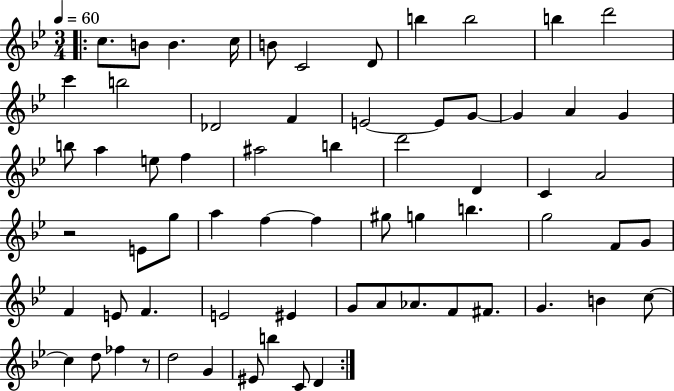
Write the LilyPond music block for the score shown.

{
  \clef treble
  \numericTimeSignature
  \time 3/4
  \key bes \major
  \tempo 4 = 60
  \repeat volta 2 { \bar ".|:" c''8. b'8 b'4. c''16 | b'8 c'2 d'8 | b''4 b''2 | b''4 d'''2 | \break c'''4 b''2 | des'2 f'4 | e'2~ e'8 g'8~ | g'4 a'4 g'4 | \break b''8 a''4 e''8 f''4 | ais''2 b''4 | d'''2 d'4 | c'4 a'2 | \break r2 e'8 g''8 | a''4 f''4~ f''4 | gis''8 g''4 b''4. | g''2 f'8 g'8 | \break f'4 e'8 f'4. | e'2 eis'4 | g'8 a'8 aes'8. f'8 fis'8. | g'4. b'4 c''8~ | \break c''4 d''8 fes''4 r8 | d''2 g'4 | eis'8 b''4 c'8 d'4 | }
}